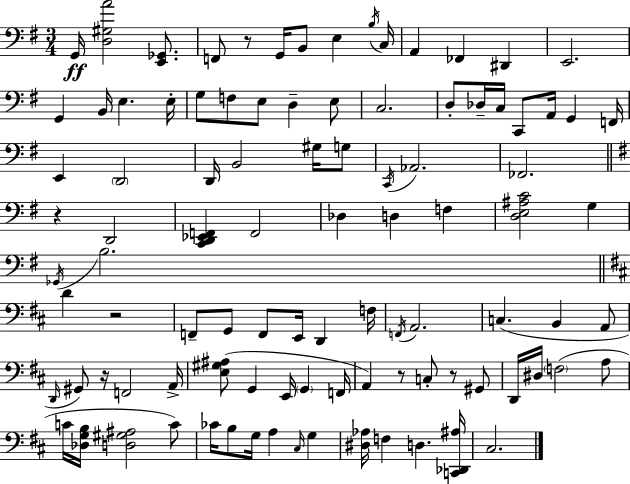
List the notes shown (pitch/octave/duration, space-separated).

G2/s [D3,G#3,A4]/h [E2,Gb2]/e. F2/e R/e G2/s B2/e E3/q {B3/s} C3/s A2/q Fb2/q D#2/q E2/h. G2/q B2/s E3/q. E3/s G3/e F3/e E3/e D3/q E3/e C3/h. D3/e Db3/s C3/s C2/e A2/s G2/q F2/s E2/q D2/h D2/s B2/h G#3/s G3/e {C2/s} Ab2/h. Fb2/h. R/q D2/h [C2,D2,Eb2,F2]/q F2/h Db3/q D3/q F3/q [D3,E3,A#3,C4]/h G3/q {Gb2/s} B3/h. D4/q R/h F2/e G2/e F2/e E2/s D2/q F3/s {F2/s} A2/h. C3/q. B2/q A2/e {D2/s} G#2/e R/s F2/h A2/s [E3,G#3,A#3]/e G2/q E2/s G2/q F2/s A2/q R/e C3/e R/e G#2/e D2/s D#3/s F3/h A3/e C4/s [Db3,G3,B3]/s [D3,G#3,A#3]/h C4/e Cb4/s B3/e G3/s A3/q {C#3/s} G3/q [D#3,Ab3]/s F3/q D3/q. [C2,Db2,A#3]/s C#3/h.